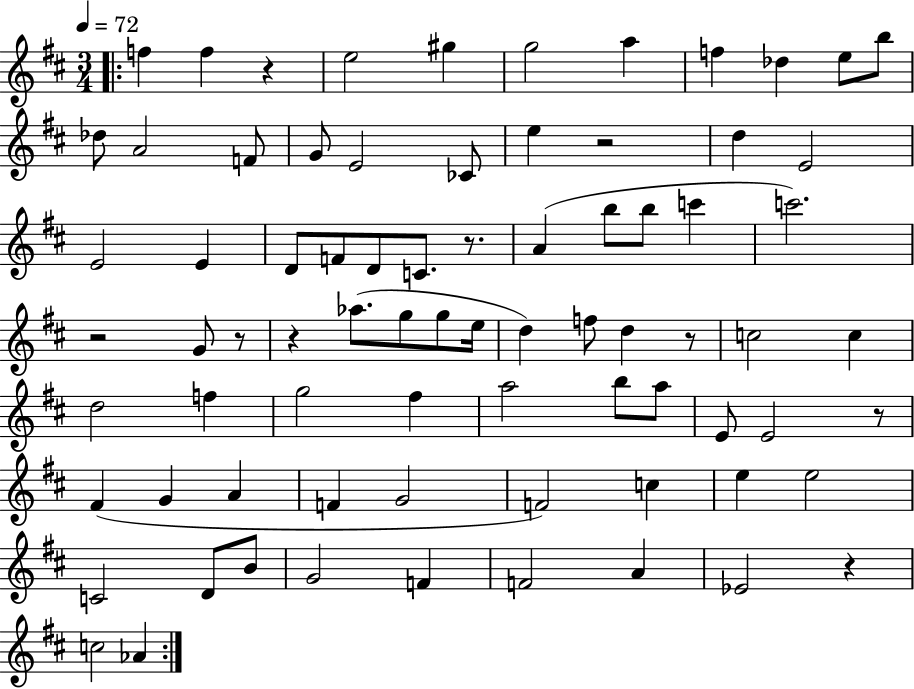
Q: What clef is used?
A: treble